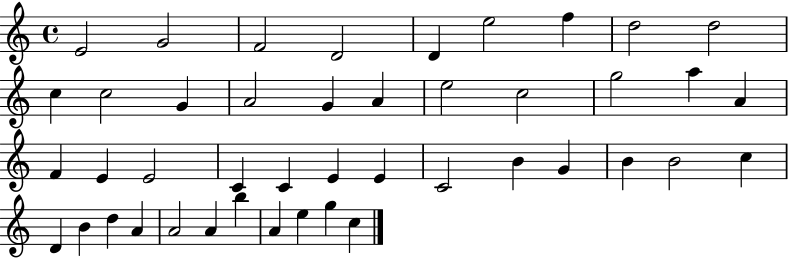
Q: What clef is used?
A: treble